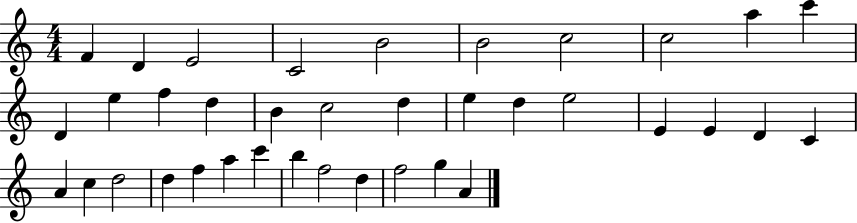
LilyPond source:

{
  \clef treble
  \numericTimeSignature
  \time 4/4
  \key c \major
  f'4 d'4 e'2 | c'2 b'2 | b'2 c''2 | c''2 a''4 c'''4 | \break d'4 e''4 f''4 d''4 | b'4 c''2 d''4 | e''4 d''4 e''2 | e'4 e'4 d'4 c'4 | \break a'4 c''4 d''2 | d''4 f''4 a''4 c'''4 | b''4 f''2 d''4 | f''2 g''4 a'4 | \break \bar "|."
}